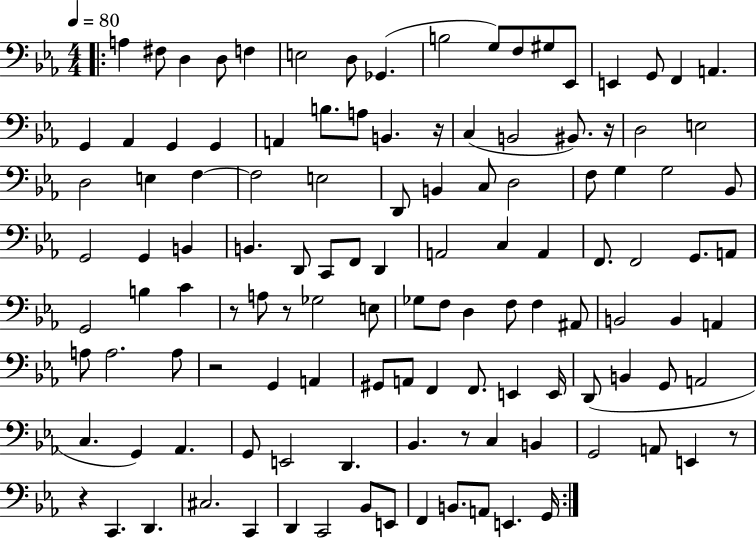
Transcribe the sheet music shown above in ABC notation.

X:1
T:
M:4/4
L:1/8
Q:1/4=80
K:Eb clef=bass
|: =A,2 ^F, D,2 D, =F,2 | =E,4 D, (_G,,3 | =B,4 G,) F, ^G, E,, | =E,,2 G,, F,,2 =A,,3 |
G,,2 A,,2 G,,2 G,,2 | =A,,2 =B,3/2 =A, =B,,3 z/2 | (C,2 =B,,4 ^B,,3/2) z/2 | D,4 =E,4 |
D,4 =E,2 F,2- | F,4 =E,4 | D,, =B,,2 C, D,4 | F, G,2 G,4 B,, |
G,,4 G,,2 =B,,2 | =B,,3 D,, C,, F,, D,,2 | =A,,4 C,2 =A,,2 | F,,3/2 F,,4 G,,3/2 =A,, |
G,,4 =B,2 C2 | z =A, z _G,4 =E, | _G, F, D,2 F, F,2 ^A,, | =B,,4 =B,,2 =A,,2 |
=A, =A,6 =A, | z4 G,,2 =A,,2 | ^G,, =A,, F,,2 F,,3/2 =E,,2 =E,,/2 | (D,, =B,,2 G,, =A,,4 |
C,3 G,,2) A,,3 | G,, =E,,4 D,,3 | B,,3 z C,2 =B,,2 | G,,4 =A,, =E,,2 z |
z2 C,,3 D,,3 | ^C,6 =C,,2 | D,,2 C,,4 B,, =E,, | F,,2 =B,,3/2 =A,, =E,,3 G,,/2 :|